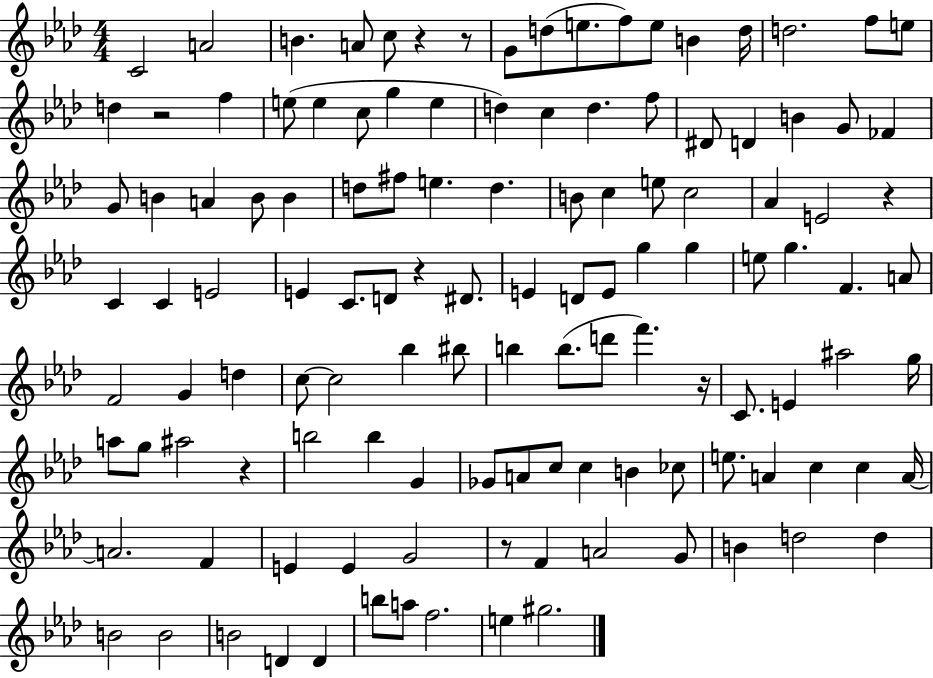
{
  \clef treble
  \numericTimeSignature
  \time 4/4
  \key aes \major
  c'2 a'2 | b'4. a'8 c''8 r4 r8 | g'8 d''8( e''8. f''8) e''8 b'4 d''16 | d''2. f''8 e''8 | \break d''4 r2 f''4 | e''8( e''4 c''8 g''4 e''4 | d''4) c''4 d''4. f''8 | dis'8 d'4 b'4 g'8 fes'4 | \break g'8 b'4 a'4 b'8 b'4 | d''8 fis''8 e''4. d''4. | b'8 c''4 e''8 c''2 | aes'4 e'2 r4 | \break c'4 c'4 e'2 | e'4 c'8. d'8 r4 dis'8. | e'4 d'8 e'8 g''4 g''4 | e''8 g''4. f'4. a'8 | \break f'2 g'4 d''4 | c''8~ c''2 bes''4 bis''8 | b''4 b''8.( d'''8 f'''4.) r16 | c'8. e'4 ais''2 g''16 | \break a''8 g''8 ais''2 r4 | b''2 b''4 g'4 | ges'8 a'8 c''8 c''4 b'4 ces''8 | e''8. a'4 c''4 c''4 a'16~ | \break a'2. f'4 | e'4 e'4 g'2 | r8 f'4 a'2 g'8 | b'4 d''2 d''4 | \break b'2 b'2 | b'2 d'4 d'4 | b''8 a''8 f''2. | e''4 gis''2. | \break \bar "|."
}